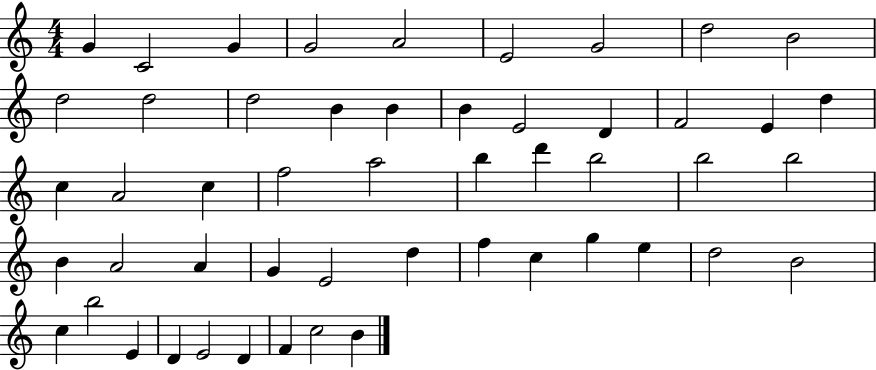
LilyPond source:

{
  \clef treble
  \numericTimeSignature
  \time 4/4
  \key c \major
  g'4 c'2 g'4 | g'2 a'2 | e'2 g'2 | d''2 b'2 | \break d''2 d''2 | d''2 b'4 b'4 | b'4 e'2 d'4 | f'2 e'4 d''4 | \break c''4 a'2 c''4 | f''2 a''2 | b''4 d'''4 b''2 | b''2 b''2 | \break b'4 a'2 a'4 | g'4 e'2 d''4 | f''4 c''4 g''4 e''4 | d''2 b'2 | \break c''4 b''2 e'4 | d'4 e'2 d'4 | f'4 c''2 b'4 | \bar "|."
}